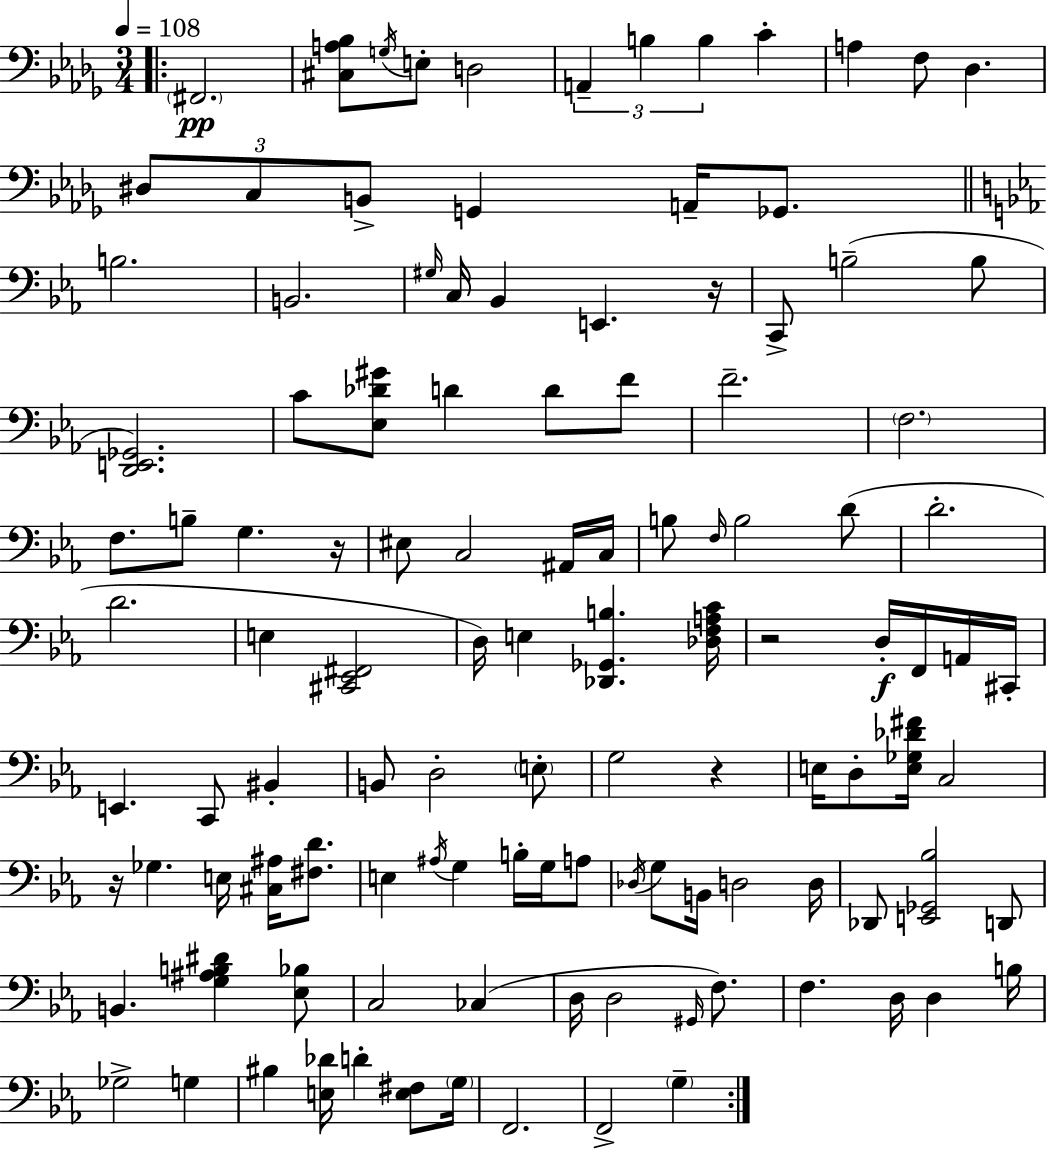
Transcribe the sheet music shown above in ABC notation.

X:1
T:
M:3/4
L:1/8
Q:1/4=108
K:Bbm clef=bass
|: !pp!^F,,6 | [^C,=A,B,] {/=G,/2} .=E, =D,4 | (3!tenuto!=A,,2 =B,2 =B,2 .C2 | =A,2 F, D,3 |
(3^D, C, !accent!=B,, =G,,2 !tenuto!=A,,/2 _G,,3/2 ||
K:Cm clef=bass
=B,6 | =B,,6 | {^G,/2} C,/2 B,,2 =E,,3 z/2 | !accent!C,, (!tenuto!=B,4 =B, |
[D,,=E,,_G,,]6) | C [E,_D^G] =D2 =D F | !tenuto!F6 | F,6 |
F,3/2 !tenuto!=B, G,3 z/2 | ^E, C,4 ^A,,/2 C,/2 | =B, {F,/2} =B,4 (D | .D6 |
D6 | =E,2 [^C,,_E,,^F,,]4 | D,/2) =E,2 [_D,,_G,,=B,]3 [_D,F,=A,C]/2 | z4 !f!.D,/2 F,,/2 =A,,/2 .^C,,/2 |
=E,,3 C,, .^B,,2 | =B,, .D,4 .=E, | G,4 z2 | =E,/2 .D, [=E,_G,_D^F]/2 C,4 |
z/2 _G,3 =E,/2 [^C,^A,]/2 [^F,D]3/2 | =E,2 {/^A,/2} G,2 .=B,/2 G,/2 =A, | {/_D,/2} G, =B,,/2 =D,4 =D,/2 | _D,, [=E,,_G,,B,]4 =D,, |
=B,,3 [G,^A,=B,^D]2 [E,_B,] | C,4 (_C,2 | D,/2 D,4 {^G,,/2} F,3/2) | F,3 D,/2 D,2 =B,/2 |
!accent!_G,4 =G,2 | ^B,2 [=E,_D]/2 .=D2 [=E,^F,] G,/2 | F,,6 | !accent!F,,4 !tenuto!G,2 :|